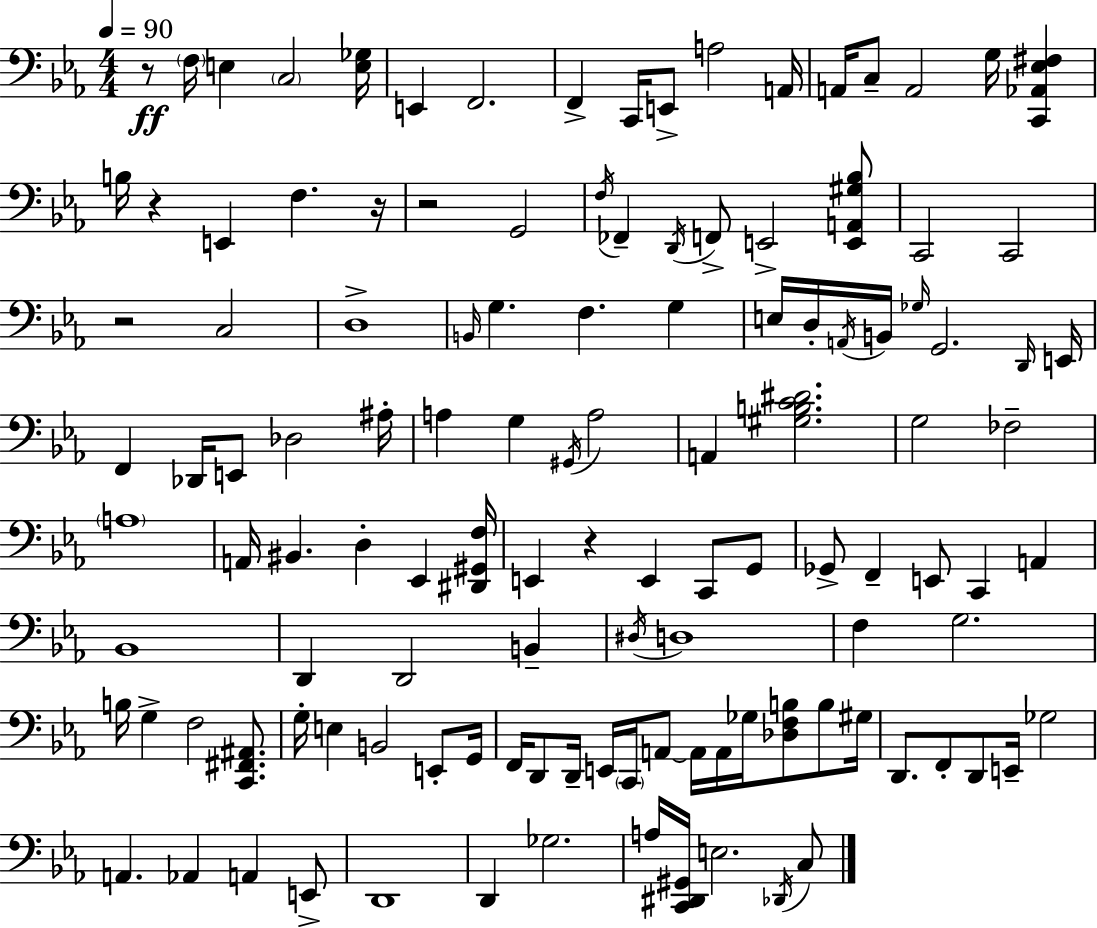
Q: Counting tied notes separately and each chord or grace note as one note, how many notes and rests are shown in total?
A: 122